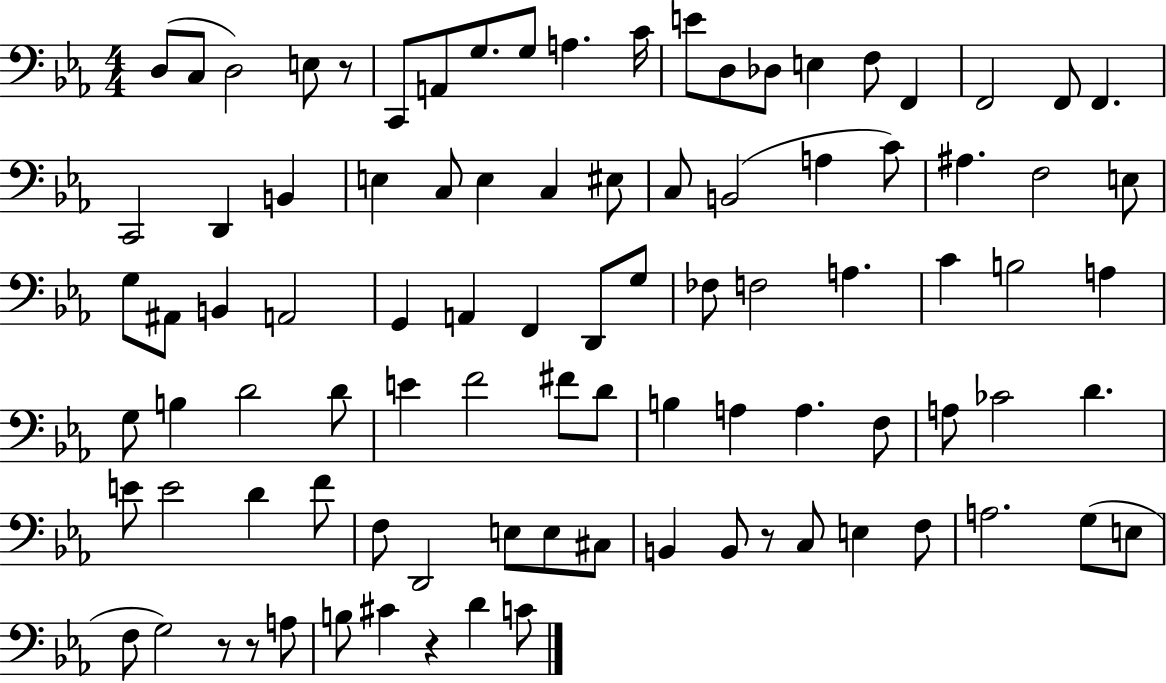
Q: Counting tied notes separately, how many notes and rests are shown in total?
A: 93